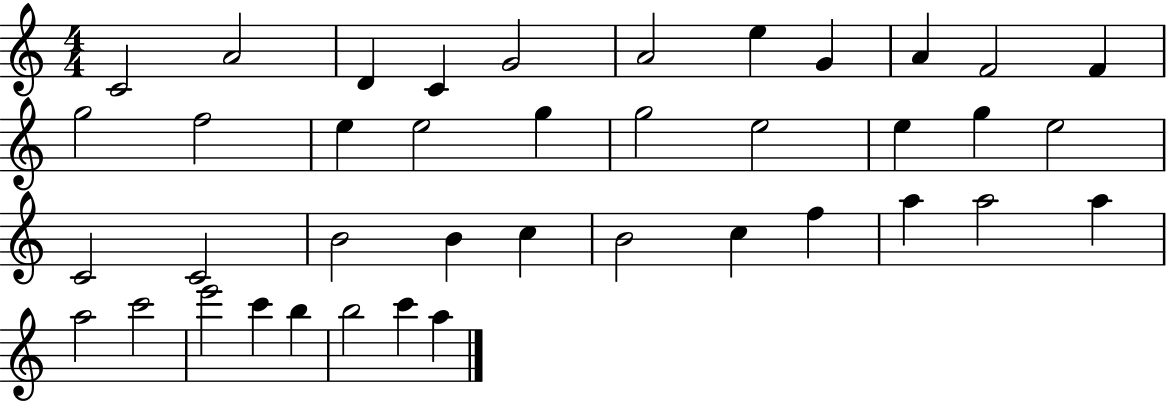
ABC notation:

X:1
T:
M:4/4
L:1/8
K:C
C4 A4 | D2 C2 G4 | A4 e2 G2 | A2 F4 F2 |
g4 f4 | e2 e4 g2 | g4 e4 | e2 g2 e4 |
C4 C4 | B4 B2 c2 | B4 c2 f2 | a2 a4 a2 |
a4 c'4 | e'4 c'2 b2 | b4 c'2 a2 |]